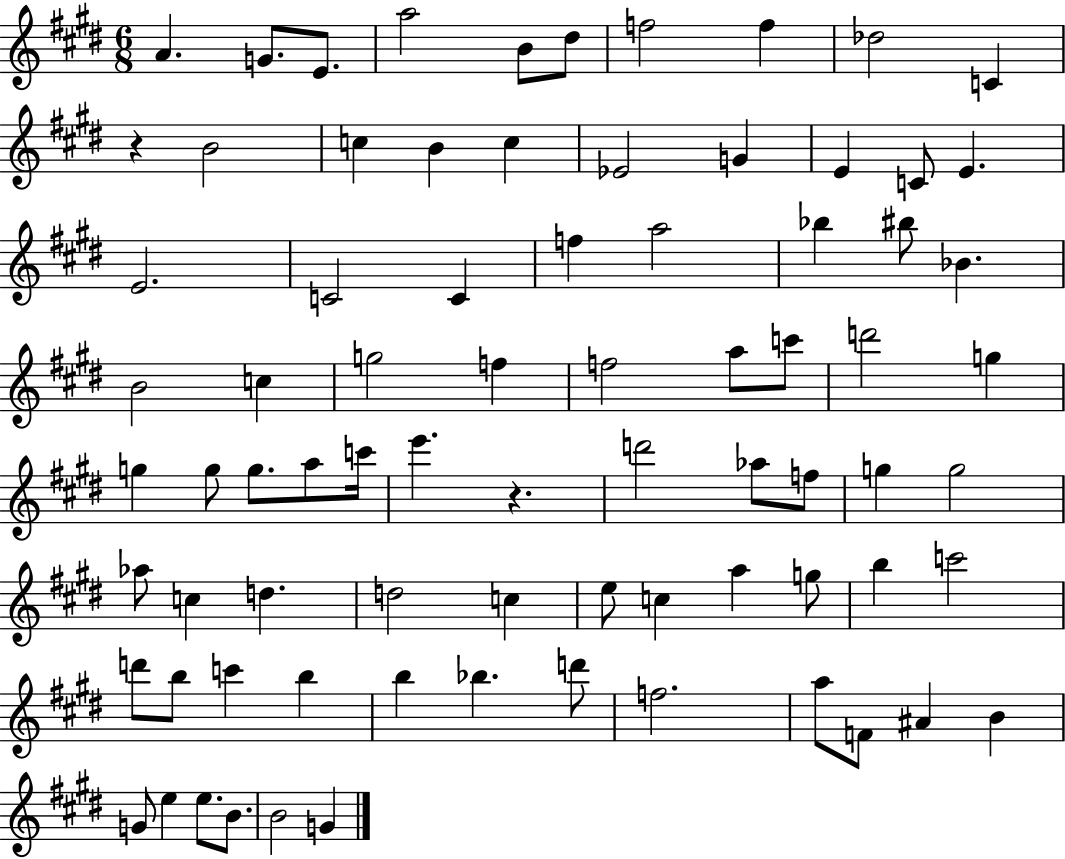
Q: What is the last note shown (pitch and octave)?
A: G4